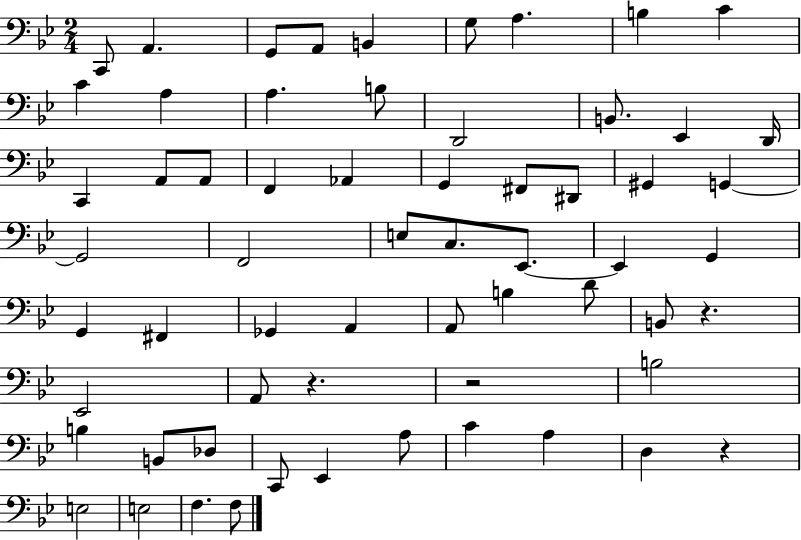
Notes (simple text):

C2/e A2/q. G2/e A2/e B2/q G3/e A3/q. B3/q C4/q C4/q A3/q A3/q. B3/e D2/h B2/e. Eb2/q D2/s C2/q A2/e A2/e F2/q Ab2/q G2/q F#2/e D#2/e G#2/q G2/q G2/h F2/h E3/e C3/e. Eb2/e. Eb2/q G2/q G2/q F#2/q Gb2/q A2/q A2/e B3/q D4/e B2/e R/q. Eb2/h A2/e R/q. R/h B3/h B3/q B2/e Db3/e C2/e Eb2/q A3/e C4/q A3/q D3/q R/q E3/h E3/h F3/q. F3/e